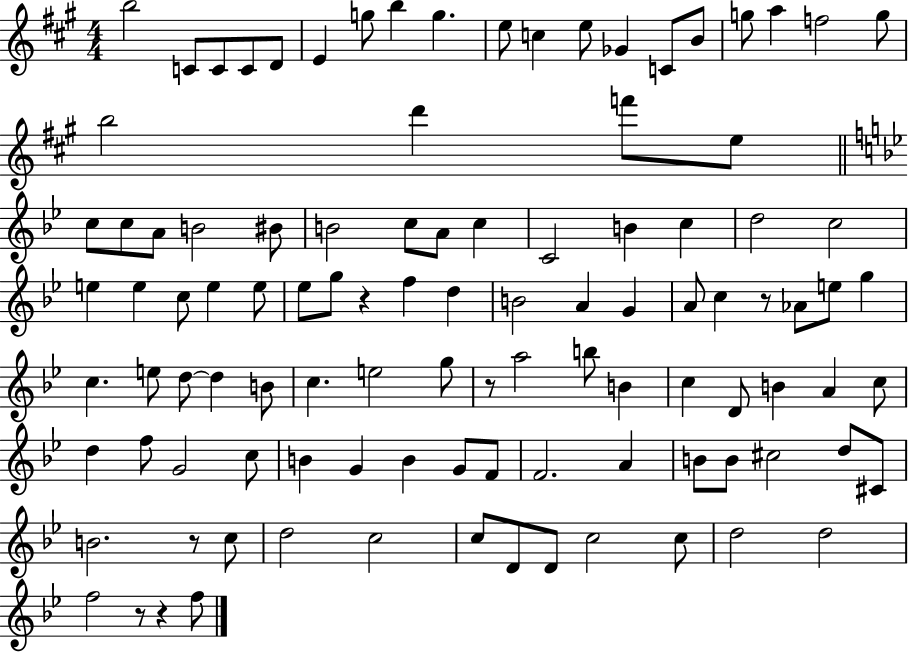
B5/h C4/e C4/e C4/e D4/e E4/q G5/e B5/q G5/q. E5/e C5/q E5/e Gb4/q C4/e B4/e G5/e A5/q F5/h G5/e B5/h D6/q F6/e E5/e C5/e C5/e A4/e B4/h B#4/e B4/h C5/e A4/e C5/q C4/h B4/q C5/q D5/h C5/h E5/q E5/q C5/e E5/q E5/e Eb5/e G5/e R/q F5/q D5/q B4/h A4/q G4/q A4/e C5/q R/e Ab4/e E5/e G5/q C5/q. E5/e D5/e D5/q B4/e C5/q. E5/h G5/e R/e A5/h B5/e B4/q C5/q D4/e B4/q A4/q C5/e D5/q F5/e G4/h C5/e B4/q G4/q B4/q G4/e F4/e F4/h. A4/q B4/e B4/e C#5/h D5/e C#4/e B4/h. R/e C5/e D5/h C5/h C5/e D4/e D4/e C5/h C5/e D5/h D5/h F5/h R/e R/q F5/e